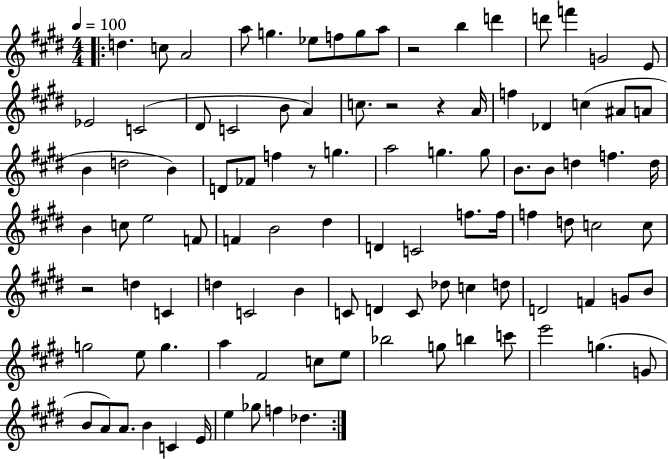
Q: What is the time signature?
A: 4/4